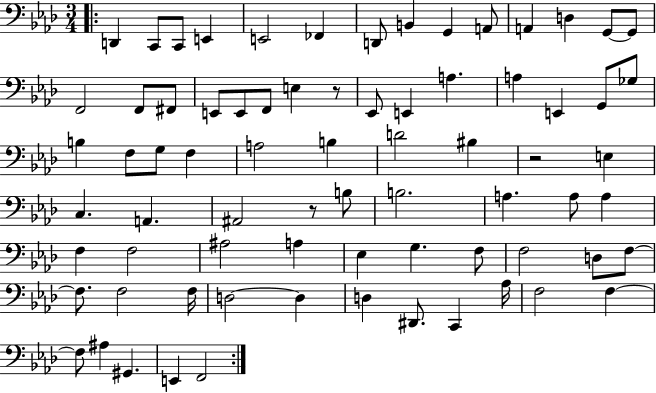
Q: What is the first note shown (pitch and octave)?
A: D2